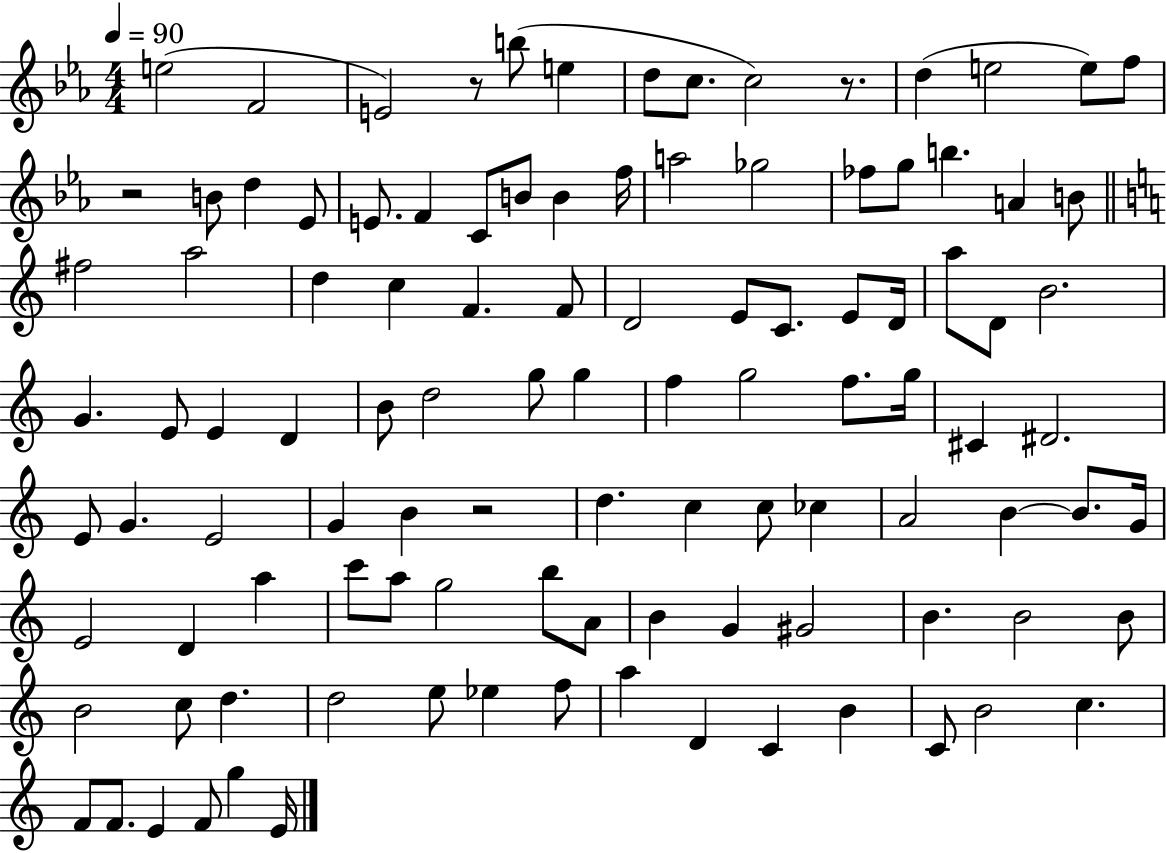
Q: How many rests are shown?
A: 4